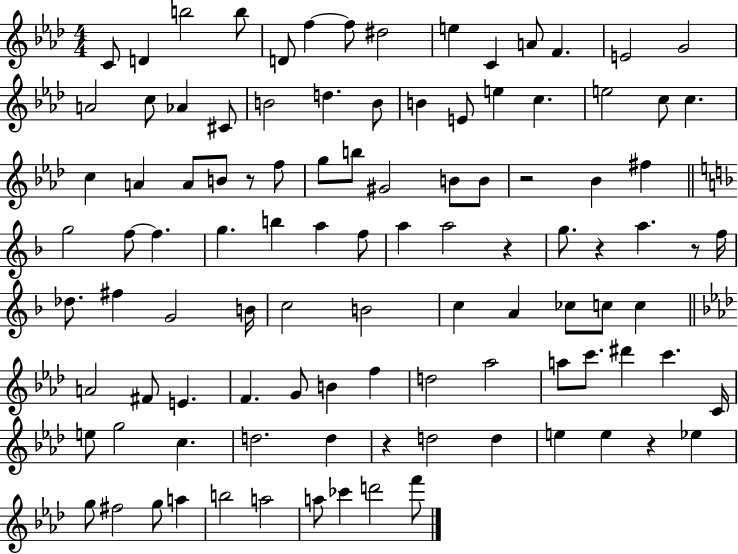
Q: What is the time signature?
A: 4/4